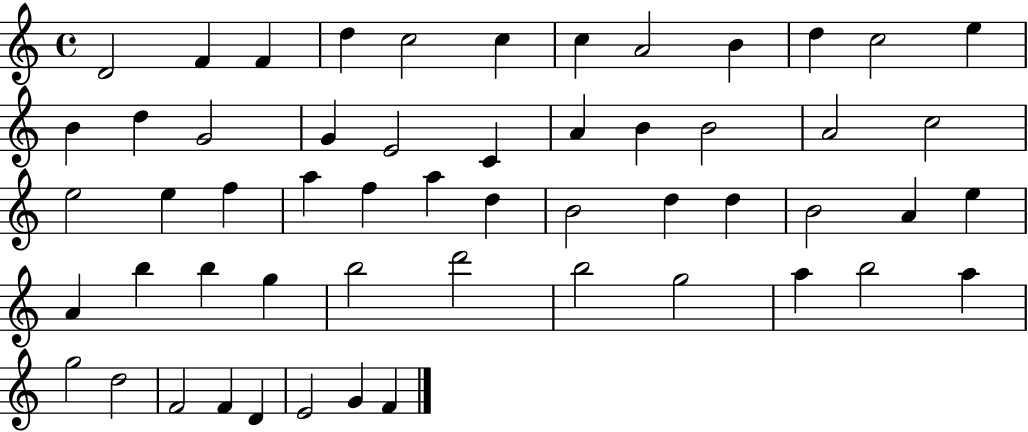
X:1
T:
M:C
L:1/8
K:C
D4 F2 F2 | d2 c4 c2 | c2 A4 B2 | d2 c4 e2 |
B2 d2 G4 | G2 E4 C2 | A2 B2 B4 | A4 c4 |
e4 e2 f2 | a2 f2 a2 d2 | B4 d2 d2 | B4 A2 e2 |
A2 b2 b2 g2 | b4 d'4 | b4 g4 | a2 b4 a2 |
g4 d4 | F4 F2 D2 | E4 G2 F2 |]